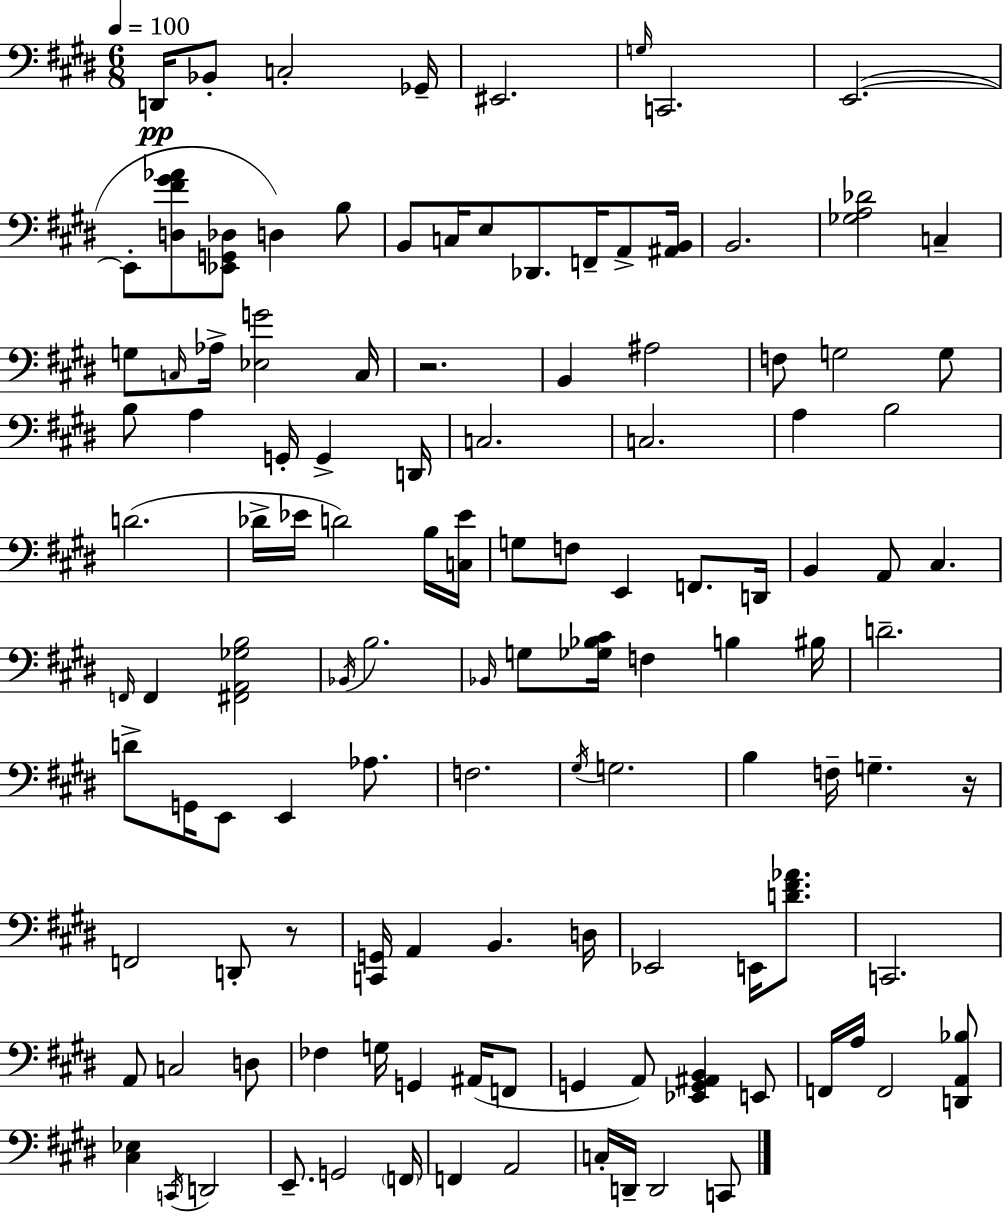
{
  \clef bass
  \numericTimeSignature
  \time 6/8
  \key e \major
  \tempo 4 = 100
  d,16\pp bes,8-. c2-. ges,16-- | eis,2. | \grace { g16 } c,2. | e,2.~( | \break e,8-. <d fis' gis' aes'>8 <ees, g, des>8 d4) b8 | b,8 c16 e8 des,8. f,16-- a,8-> <ais, b,>16 | b,2. | <ges a des'>2 c4-- | \break g8 \grace { c16 } aes16-> <ees g'>2 c16 | r2. | b,4 ais2 | f8 g2 g8 | \break b8 a4 g,16-. g,4-> d,16 | c2. | c2. | a4 b2 | \break d'2.( | des'16-> ees'16 d'2) b16 <c ees'>16 | g8 f8 e,4 f,8. d,16 | b,4 a,8 cis4. | \break \grace { f,16 } f,4 <fis, a, ges b>2 | \acciaccatura { bes,16 } b2. | \grace { bes,16 } g8 <ges bes cis'>16 f4 b4 bis16 | d'2.-- | \break d'8-> g,16 e,8 e,4 aes8. | f2. | \acciaccatura { gis16 } g2. | b4 f16-- g4.-- r16 | \break f,2 d,8-. r8 | <c, g,>16 a,4 b,4. d16 | ees,2 e,16 <d' fis' aes'>8. | c,2. | \break a,8 c2 d8 | fes4 g16 g,4 ais,16( f,8 | g,4 a,8) <ees, g, ais, b,>4 e,8 | f,16 a16 f,2 <d, a, bes>8 | \break <cis ees>4 \acciaccatura { c,16 } d,2 | e,8.-- g,2 \parenthesize f,16 | f,4 a,2 | c16-. d,16-- d,2 c,8 | \break \bar "|."
}